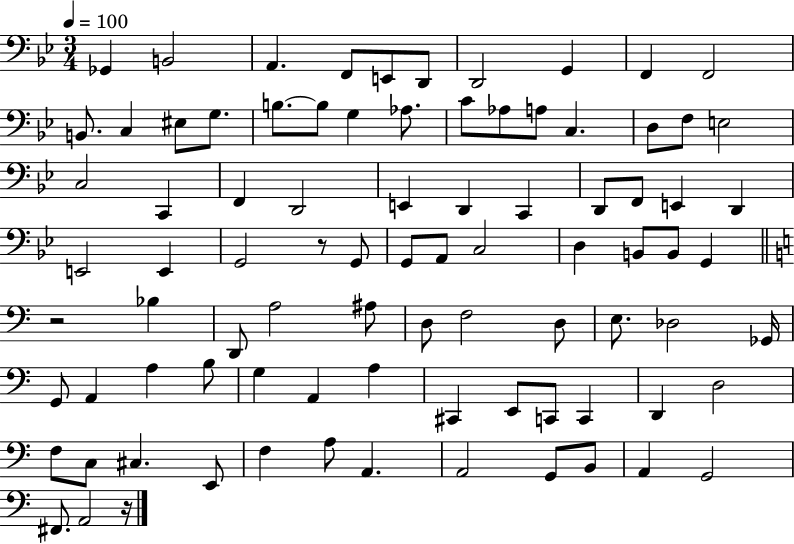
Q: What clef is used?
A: bass